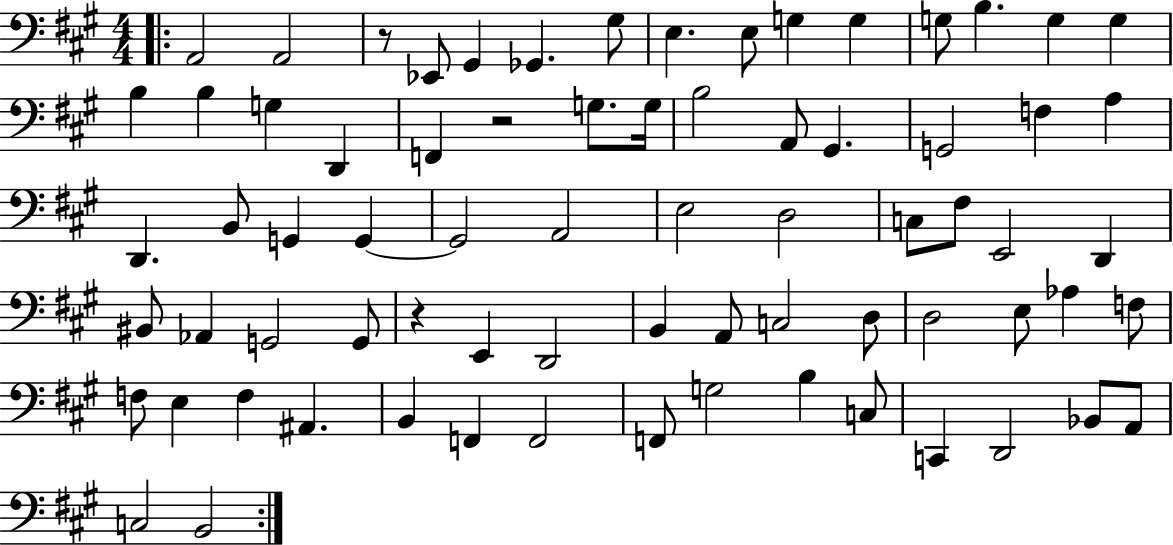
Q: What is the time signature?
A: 4/4